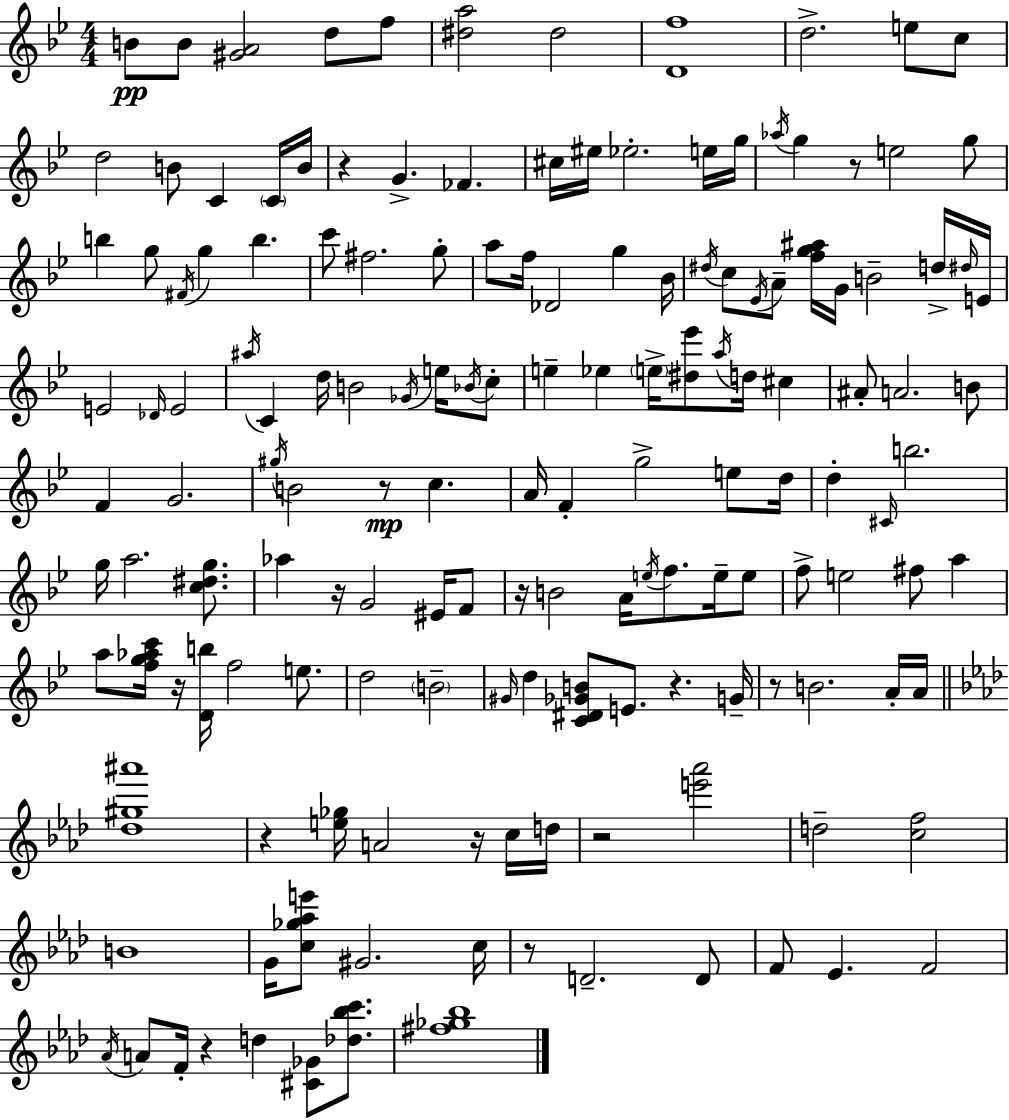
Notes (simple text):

B4/e B4/e [G#4,A4]/h D5/e F5/e [D#5,A5]/h D#5/h [D4,F5]/w D5/h. E5/e C5/e D5/h B4/e C4/q C4/s B4/s R/q G4/q. Fb4/q. C#5/s E#5/s Eb5/h. E5/s G5/s {Ab5/s} G5/q R/e E5/h G5/e B5/q G5/e {F#4/s} G5/q B5/q. C6/e F#5/h. G5/e A5/e F5/s Db4/h G5/q Bb4/s {D#5/s} C5/e {Eb4/s} A4/e [F5,G5,A#5]/s G4/s B4/h D5/s {D#5/s} E4/s E4/h {Db4/s} E4/h {A#5/s} C4/q D5/s B4/h {Gb4/s} E5/s {Bb4/s} C5/e E5/q Eb5/q E5/s [D#5,Eb6]/e {A5/s} D5/s C#5/q A#4/e A4/h. B4/e F4/q G4/h. {G#5/s} B4/h R/e C5/q. A4/s F4/q G5/h E5/e D5/s D5/q {C#4/s} B5/h. G5/s A5/h. [C5,D#5,G5]/e. Ab5/q R/s G4/h E#4/s F4/e R/s B4/h A4/s {E5/s} F5/e. E5/s E5/e F5/e E5/h F#5/e A5/q A5/e [F5,G5,Ab5,C6]/s R/s [D4,B5]/s F5/h E5/e. D5/h B4/h {G#4/s} D5/q [C4,D#4,Gb4,B4]/e E4/e. R/q. G4/s R/e B4/h. A4/s A4/s [Db5,G#5,A#6]/w R/q [E5,Gb5]/s A4/h R/s C5/s D5/s R/h [E6,Ab6]/h D5/h [C5,F5]/h B4/w G4/s [C5,Gb5,Ab5,E6]/e G#4/h. C5/s R/e D4/h. D4/e F4/e Eb4/q. F4/h {Ab4/s} A4/e F4/s R/q D5/q [C#4,Gb4]/e [Db5,Bb5,C6]/e. [F#5,Gb5,Bb5]/w